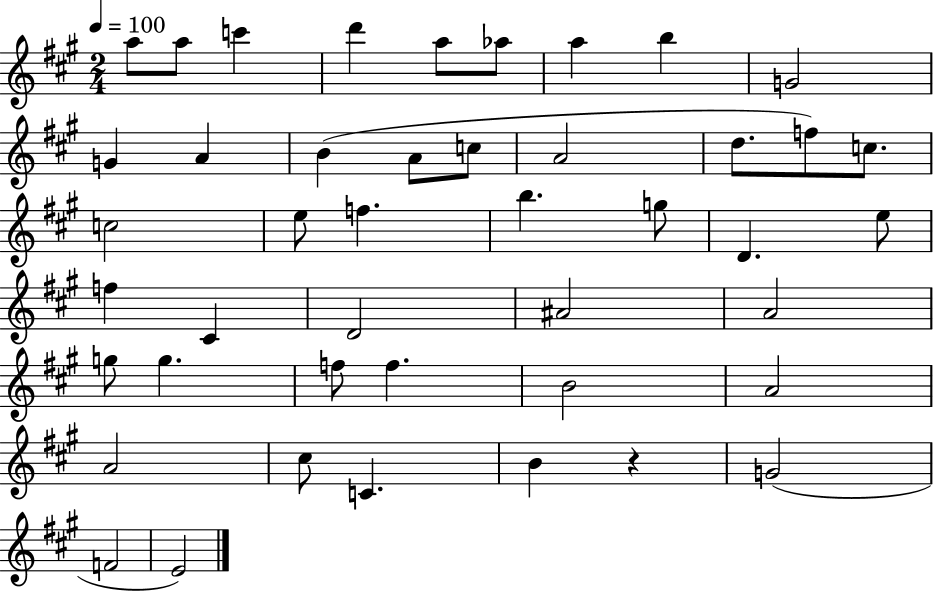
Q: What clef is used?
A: treble